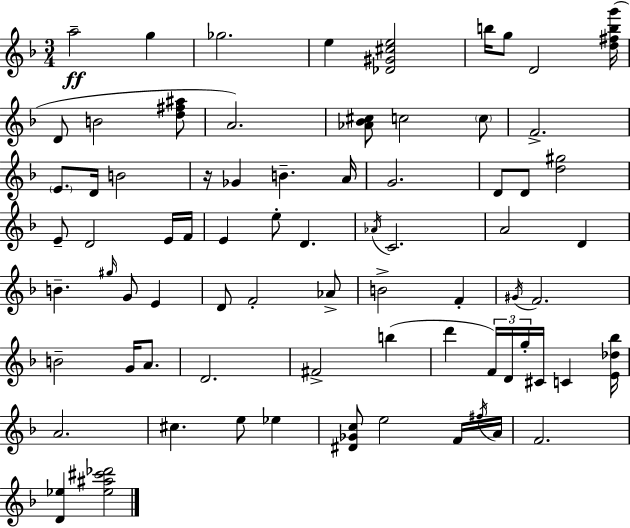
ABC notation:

X:1
T:
M:3/4
L:1/8
K:F
!ff!!tenuto!a4 g2 | _g6 | e2 [_D^G^ce]4 | =b/2 g D4 ([d^f=bg']/2 |
D =B4 [d^f^a] | A6) | [_AB^c] =c4 =c | !accent!F6 |
E3/2 D/2 =B4 | z/2 _G2 !tenuto!=B3 A/2 | G6 | D D [d^g]4 |
!tenuto!E D4 E/2 F/2 | E2 .e D3 | {/_A/2} C6 | A4 D2 |
!tenuto!=B3 {^g/2} =G E2 | D .F4 !accent!_A | !accent!=B4 .F2 | {/^G/2} F6 |
!tenuto!=B4 G/2 A3/2 | D6 | !accent!^F4 (=b2 | d'2 (3F/2) D/2 .g/2 ^C/2 =C2 [E_db]/2 |
A6 | ^c3 e _e2 | [^D_Gc] e4 F/2 {/^f/2} A/2 | F6 |
[D_e]2 [_e^a^c'_d']4 |]